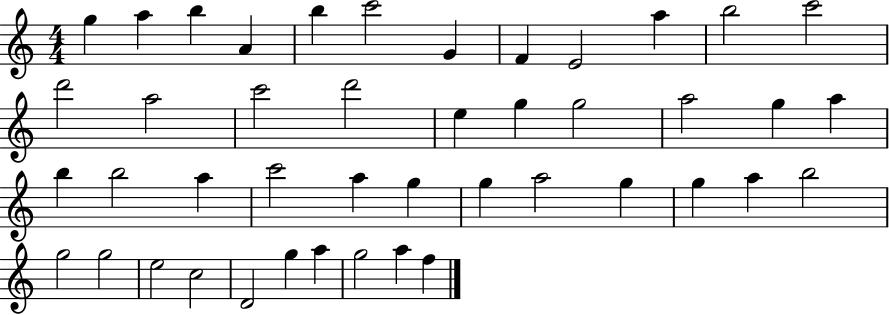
{
  \clef treble
  \numericTimeSignature
  \time 4/4
  \key c \major
  g''4 a''4 b''4 a'4 | b''4 c'''2 g'4 | f'4 e'2 a''4 | b''2 c'''2 | \break d'''2 a''2 | c'''2 d'''2 | e''4 g''4 g''2 | a''2 g''4 a''4 | \break b''4 b''2 a''4 | c'''2 a''4 g''4 | g''4 a''2 g''4 | g''4 a''4 b''2 | \break g''2 g''2 | e''2 c''2 | d'2 g''4 a''4 | g''2 a''4 f''4 | \break \bar "|."
}